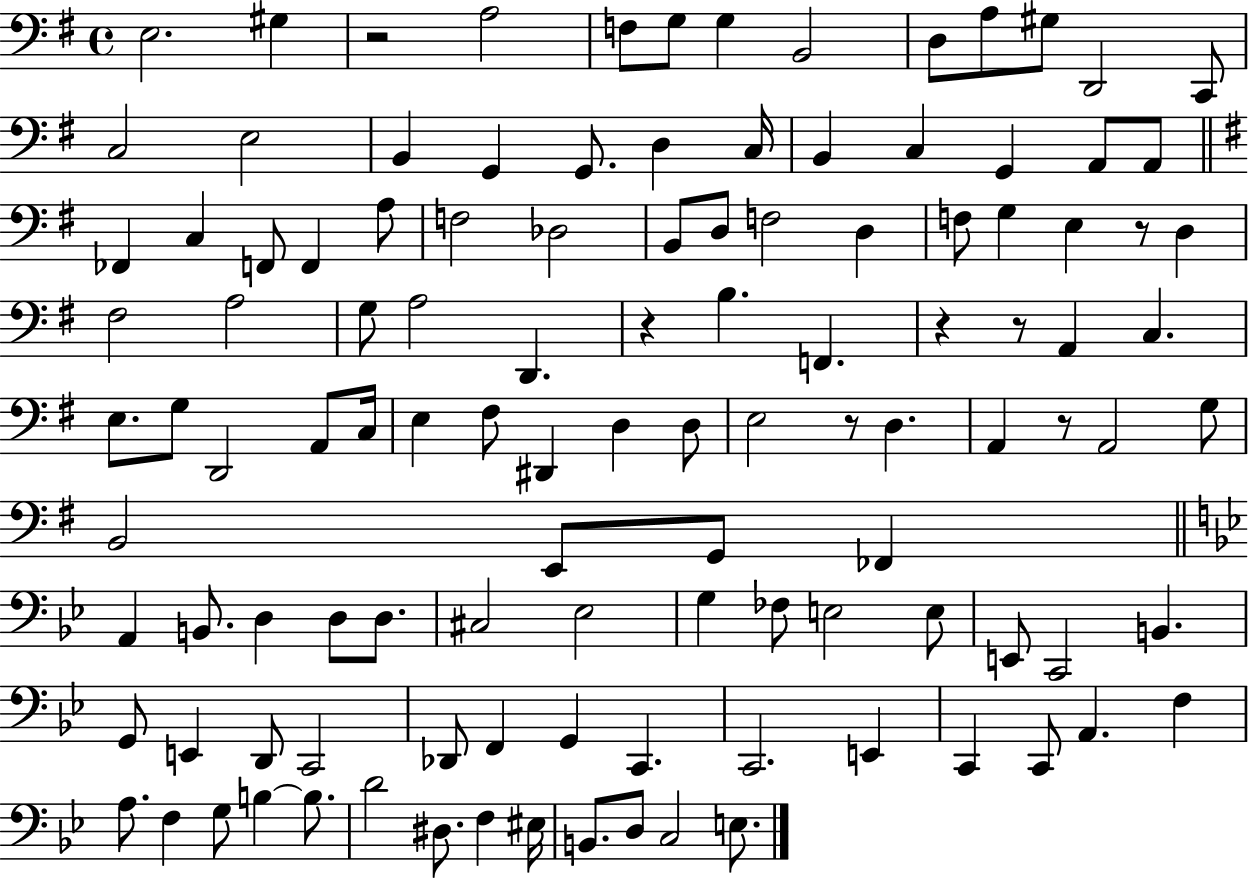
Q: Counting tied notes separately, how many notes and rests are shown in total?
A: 115